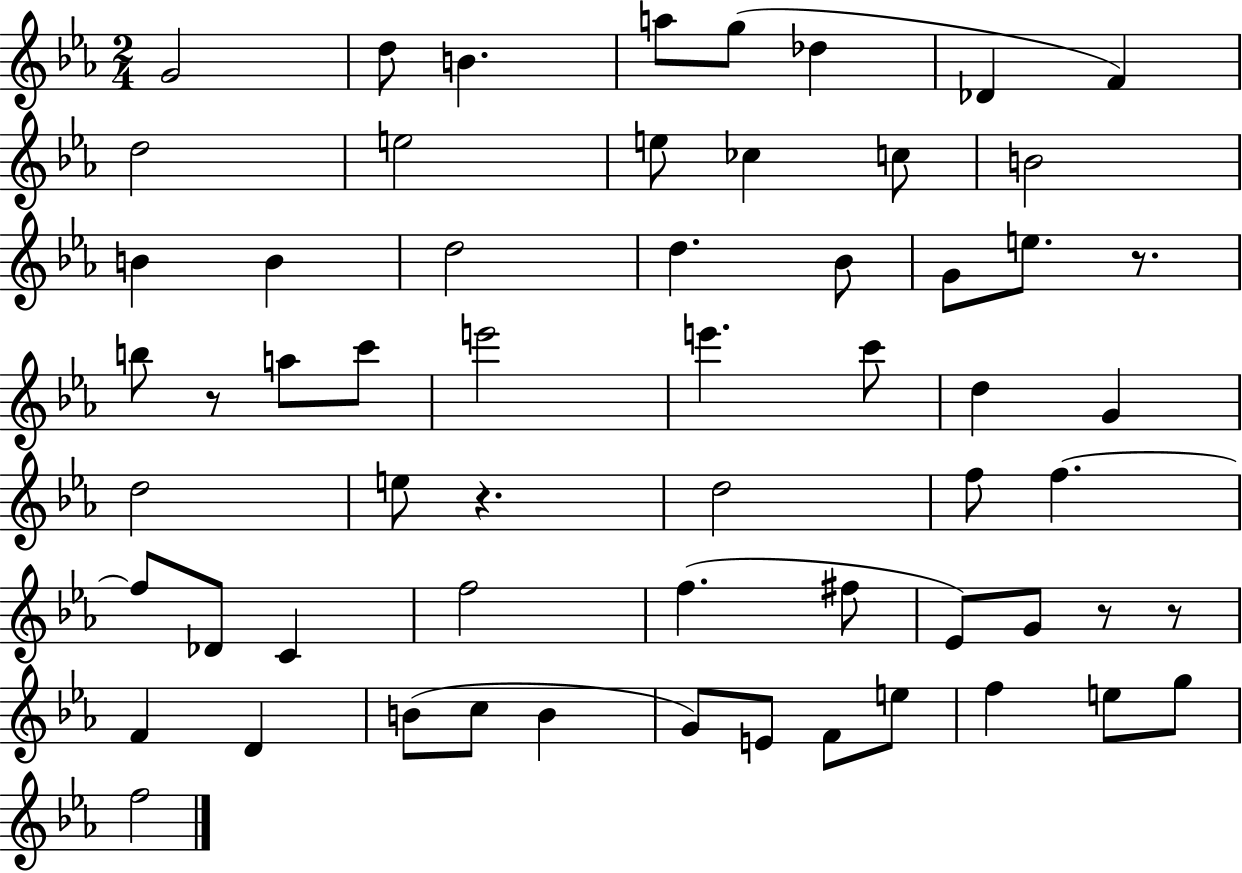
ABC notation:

X:1
T:
M:2/4
L:1/8
K:Eb
G4 | d =B3 | =a (g _d2 | _D2 F2) |
d4 | =e4 | =e _c2 =c | =B4 |
=B2 =B2 | d4 | d3 B | G =e3/2 z3/2 |
=b z =a c' | =e'4 | =e'3 c' | d2 G2 |
d4 | =e z3 | d4 | f f3- |
f _D C2 | f4 | (f3 ^f | E) G z z |
F2 D2 | (=B c =B2 | G) =E F =e | f2 =e g |
f4 |]